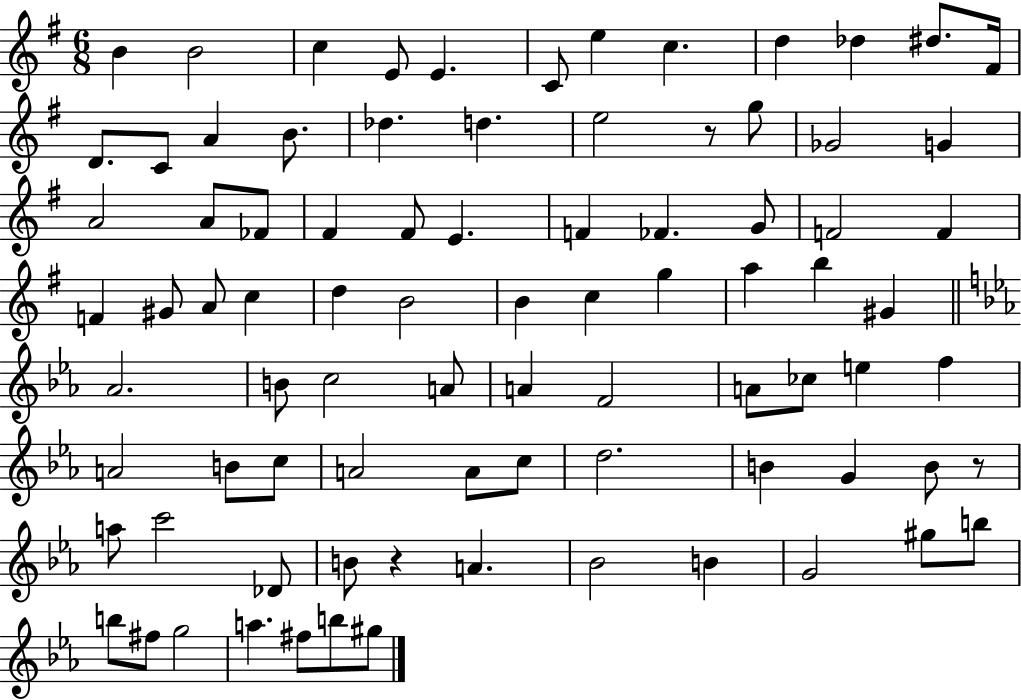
B4/q B4/h C5/q E4/e E4/q. C4/e E5/q C5/q. D5/q Db5/q D#5/e. F#4/s D4/e. C4/e A4/q B4/e. Db5/q. D5/q. E5/h R/e G5/e Gb4/h G4/q A4/h A4/e Fb4/e F#4/q F#4/e E4/q. F4/q Fb4/q. G4/e F4/h F4/q F4/q G#4/e A4/e C5/q D5/q B4/h B4/q C5/q G5/q A5/q B5/q G#4/q Ab4/h. B4/e C5/h A4/e A4/q F4/h A4/e Cb5/e E5/q F5/q A4/h B4/e C5/e A4/h A4/e C5/e D5/h. B4/q G4/q B4/e R/e A5/e C6/h Db4/e B4/e R/q A4/q. Bb4/h B4/q G4/h G#5/e B5/e B5/e F#5/e G5/h A5/q. F#5/e B5/e G#5/e